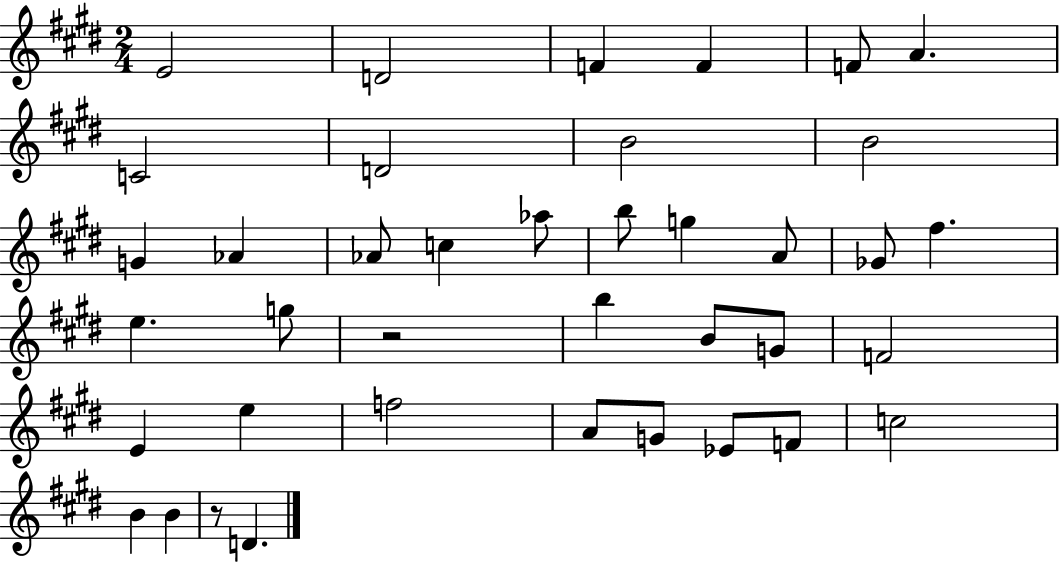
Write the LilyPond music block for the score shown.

{
  \clef treble
  \numericTimeSignature
  \time 2/4
  \key e \major
  e'2 | d'2 | f'4 f'4 | f'8 a'4. | \break c'2 | d'2 | b'2 | b'2 | \break g'4 aes'4 | aes'8 c''4 aes''8 | b''8 g''4 a'8 | ges'8 fis''4. | \break e''4. g''8 | r2 | b''4 b'8 g'8 | f'2 | \break e'4 e''4 | f''2 | a'8 g'8 ees'8 f'8 | c''2 | \break b'4 b'4 | r8 d'4. | \bar "|."
}